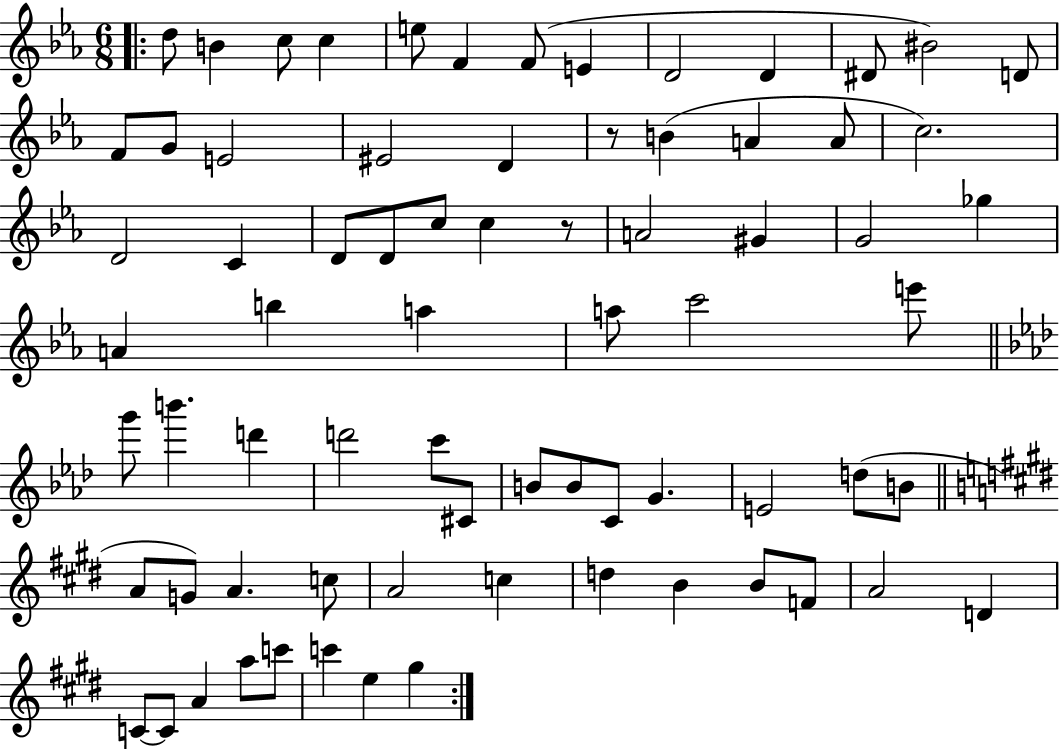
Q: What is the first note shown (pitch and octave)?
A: D5